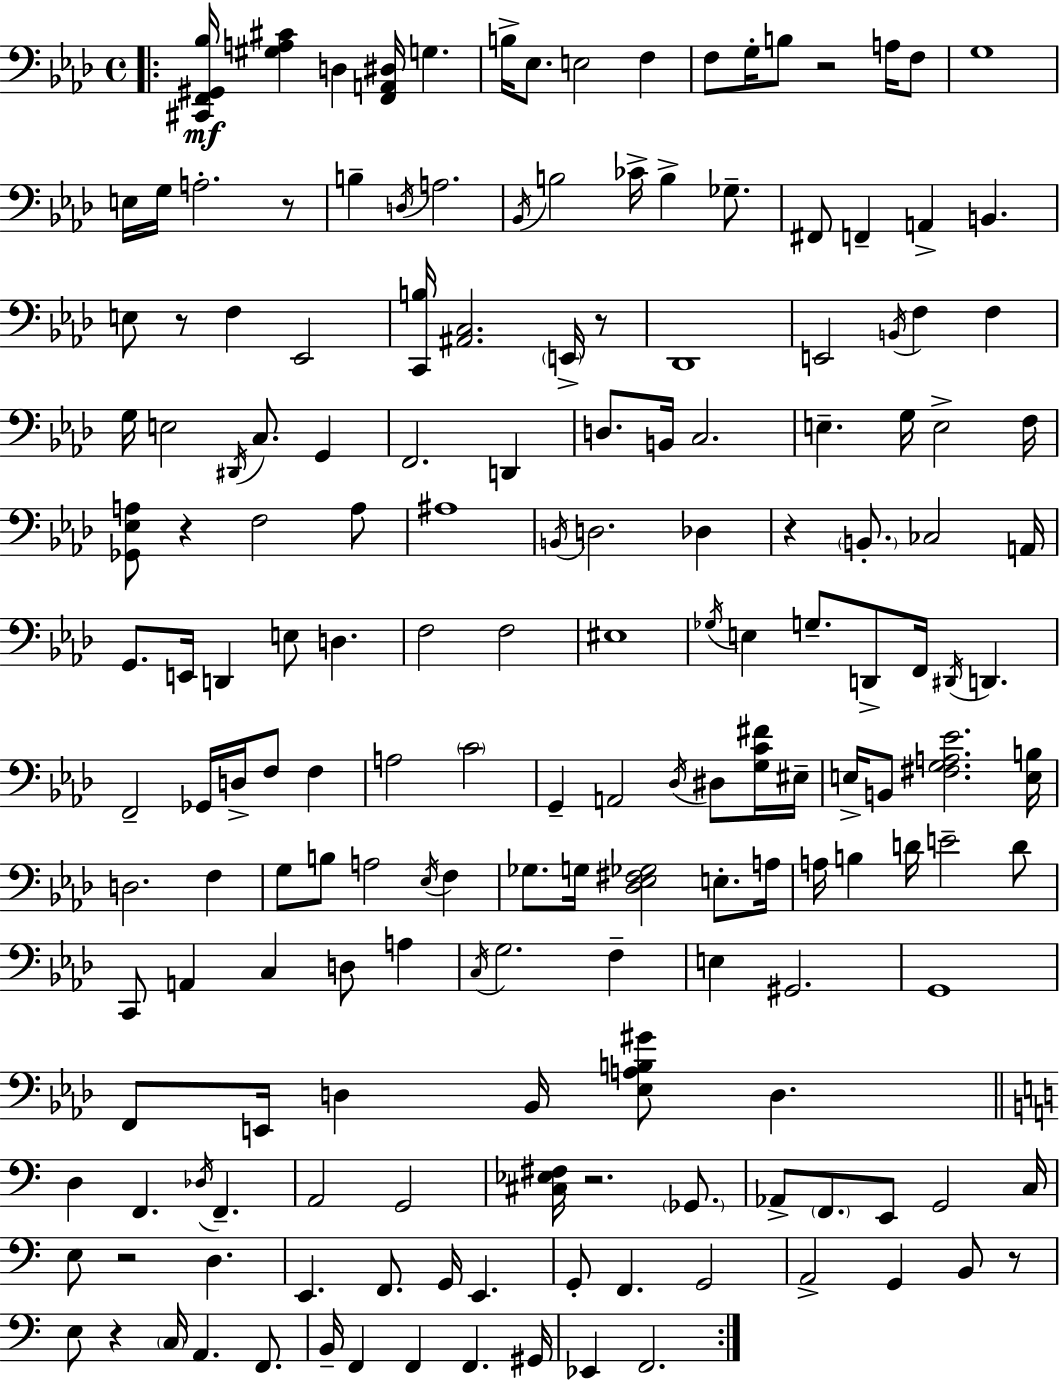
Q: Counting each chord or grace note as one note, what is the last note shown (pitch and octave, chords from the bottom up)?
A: F2